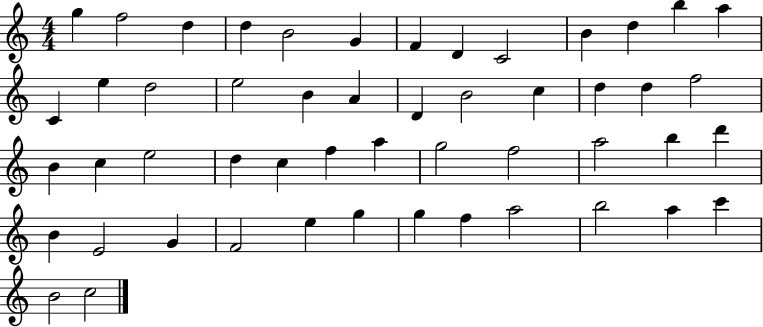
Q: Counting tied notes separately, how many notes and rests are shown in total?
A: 51